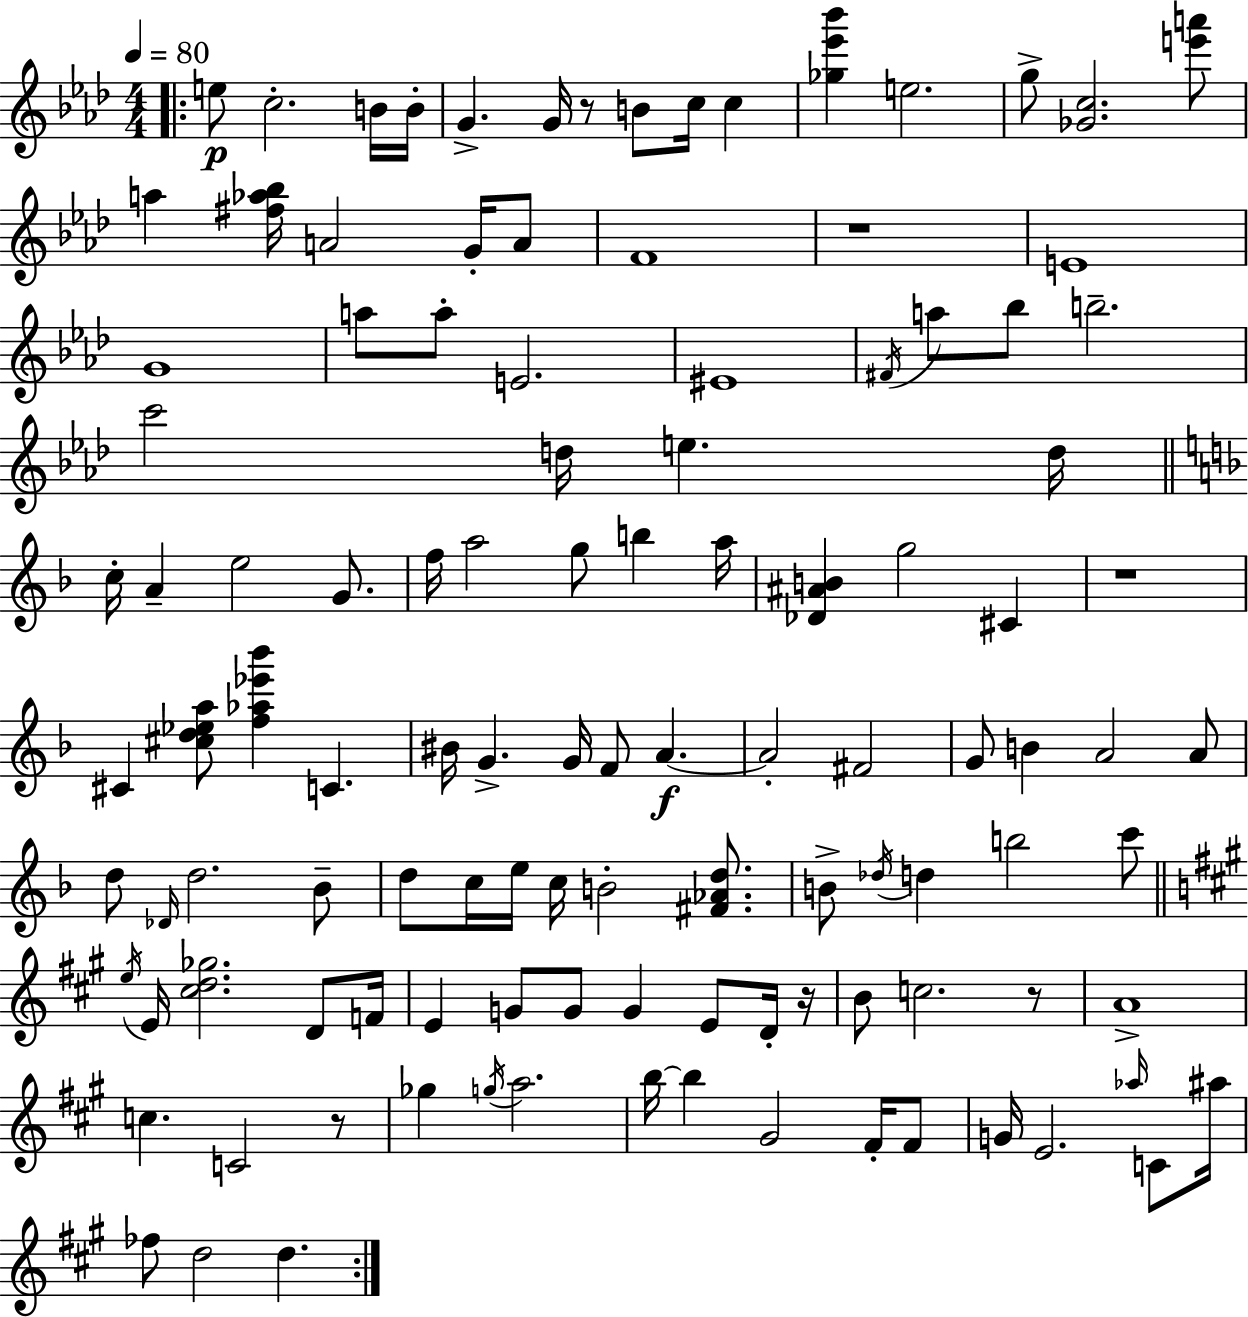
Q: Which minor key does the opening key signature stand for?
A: F minor